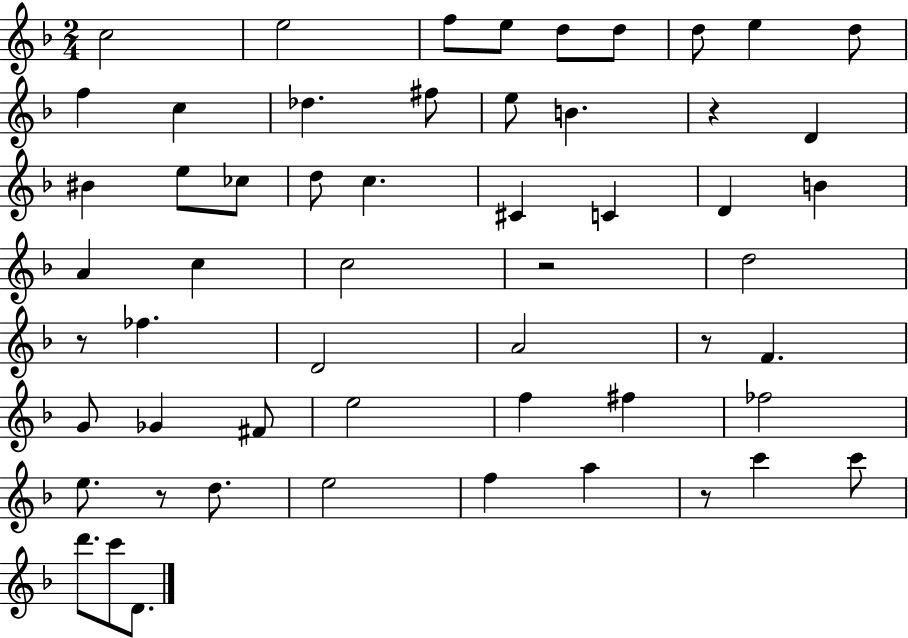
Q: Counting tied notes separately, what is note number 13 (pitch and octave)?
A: F#5